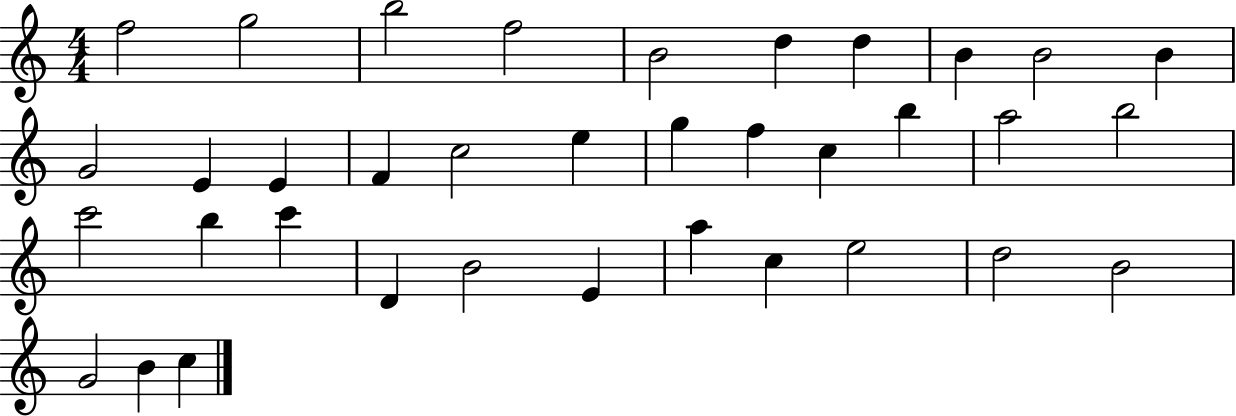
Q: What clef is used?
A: treble